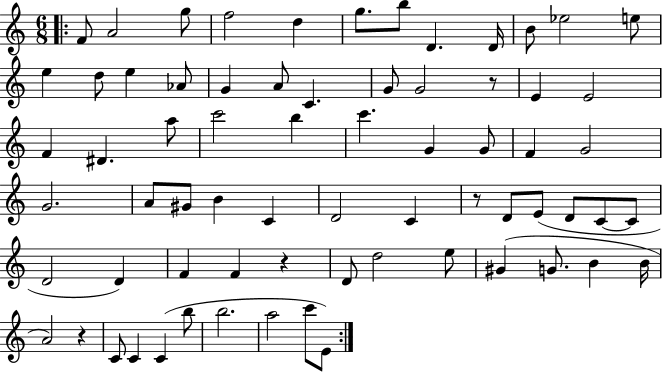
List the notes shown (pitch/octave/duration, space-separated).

F4/e A4/h G5/e F5/h D5/q G5/e. B5/e D4/q. D4/s B4/e Eb5/h E5/e E5/q D5/e E5/q Ab4/e G4/q A4/e C4/q. G4/e G4/h R/e E4/q E4/h F4/q D#4/q. A5/e C6/h B5/q C6/q. G4/q G4/e F4/q G4/h G4/h. A4/e G#4/e B4/q C4/q D4/h C4/q R/e D4/e E4/e D4/e C4/e C4/e D4/h D4/q F4/q F4/q R/q D4/e D5/h E5/e G#4/q G4/e. B4/q B4/s A4/h R/q C4/e C4/q C4/q B5/e B5/h. A5/h C6/e E4/e